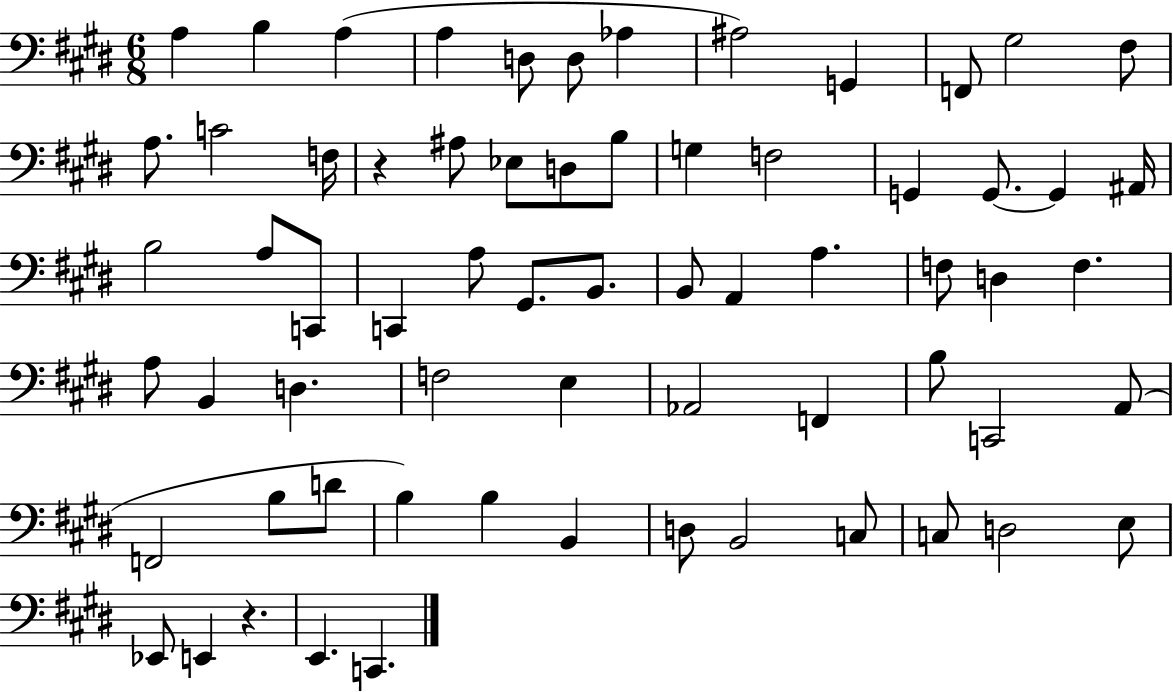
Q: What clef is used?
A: bass